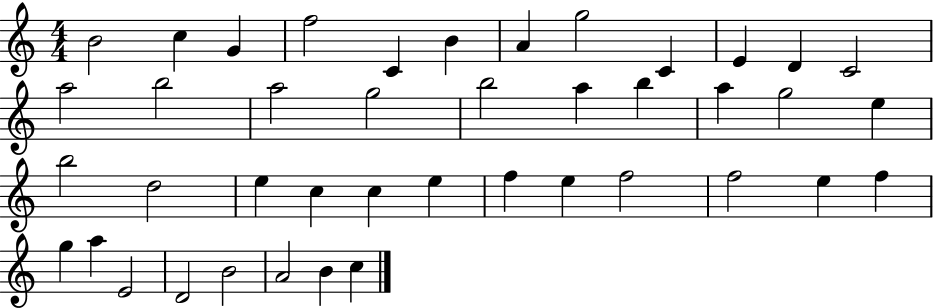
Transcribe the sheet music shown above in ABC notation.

X:1
T:
M:4/4
L:1/8
K:C
B4 c2 G2 | f4 C2 B2 | A2 g4 C2 | E2 D2 C4 |
a4 b4 | a4 g4 | b4 a2 b2 | a2 g4 e2 |
b4 d4 | e2 c2 c2 e2 | f2 e2 f4 | f4 e2 f2 |
g2 a2 E4 | D4 B4 | A4 B2 c2 |]